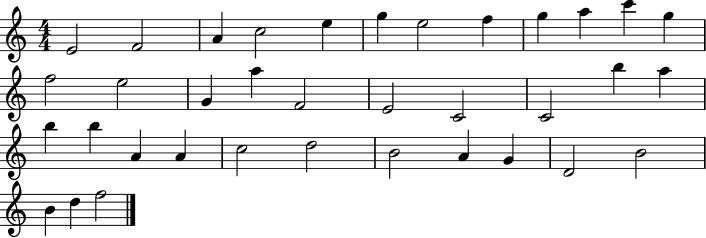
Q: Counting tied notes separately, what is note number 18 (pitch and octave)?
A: E4